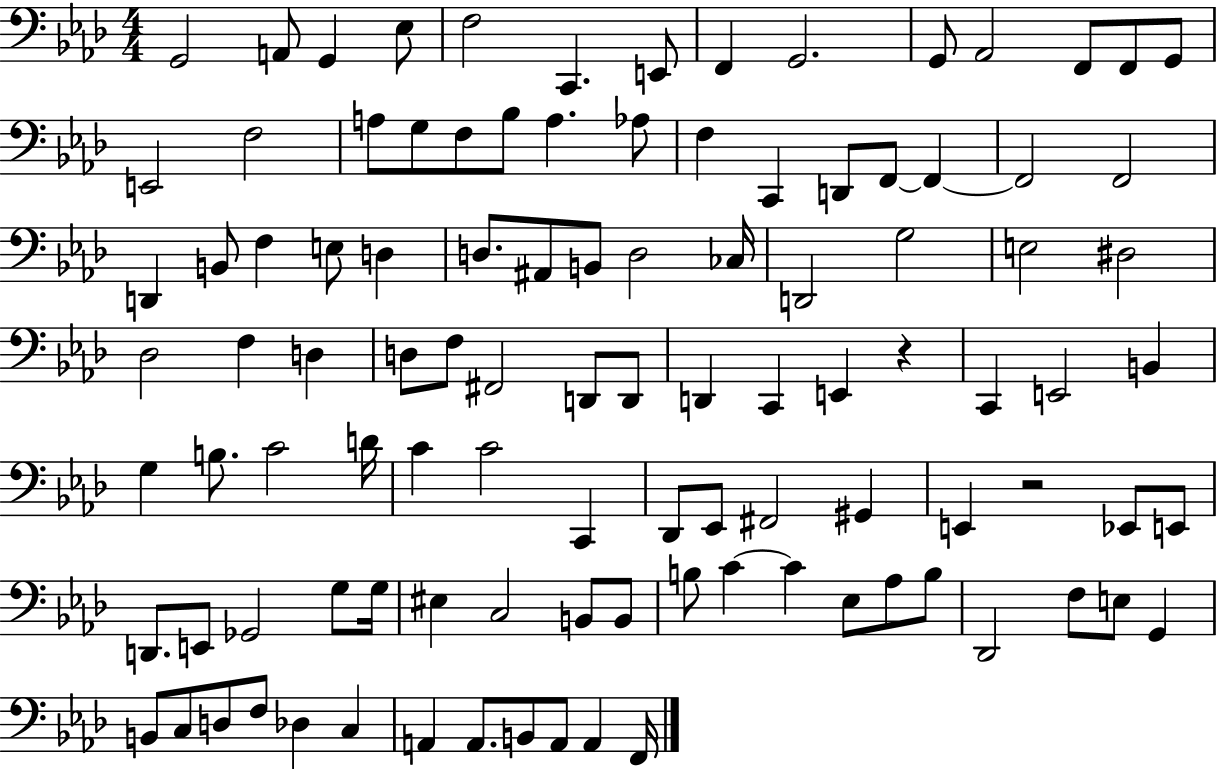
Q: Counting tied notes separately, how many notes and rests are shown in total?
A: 104